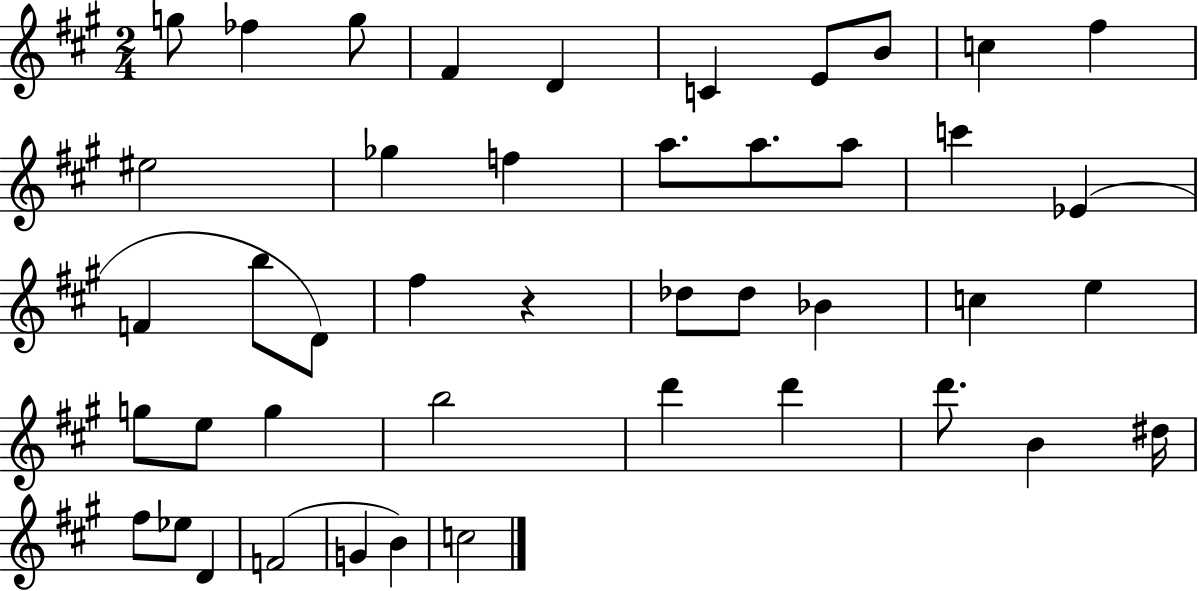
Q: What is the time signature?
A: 2/4